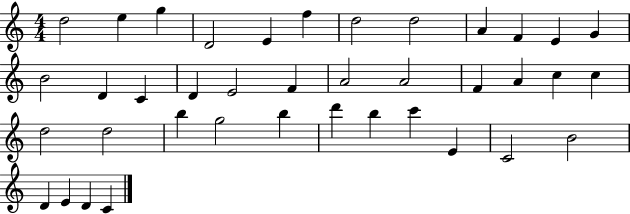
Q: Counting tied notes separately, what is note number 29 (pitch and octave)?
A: B5